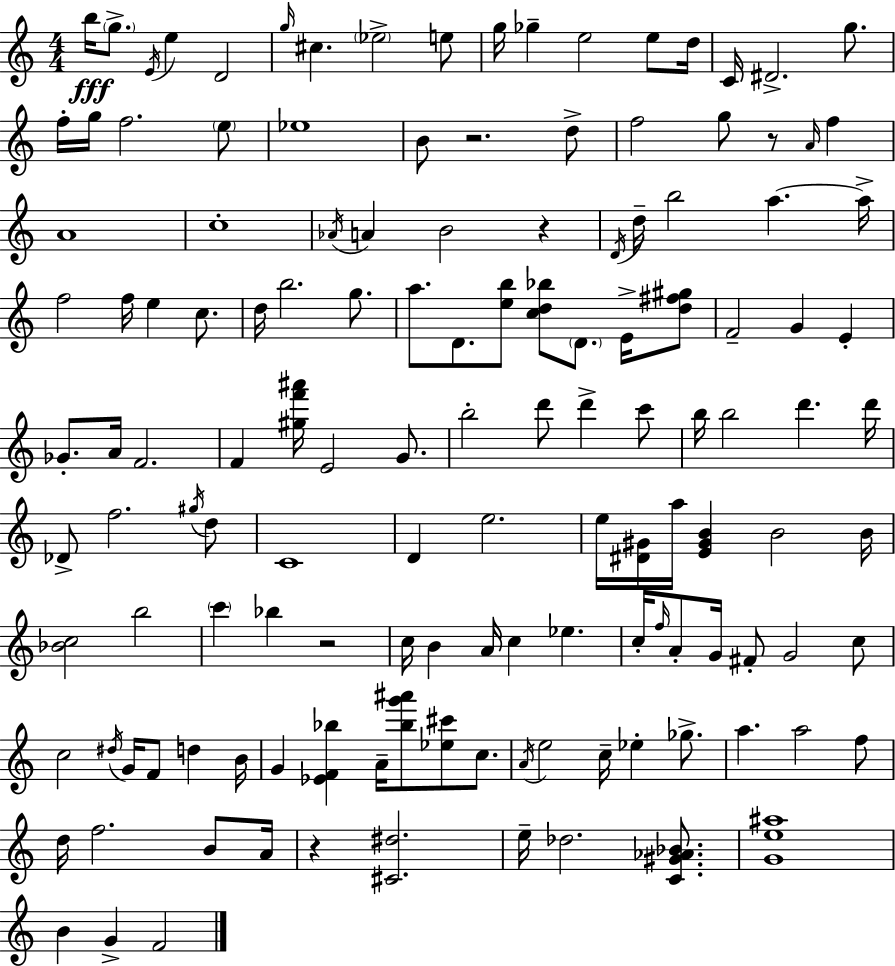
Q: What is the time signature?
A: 4/4